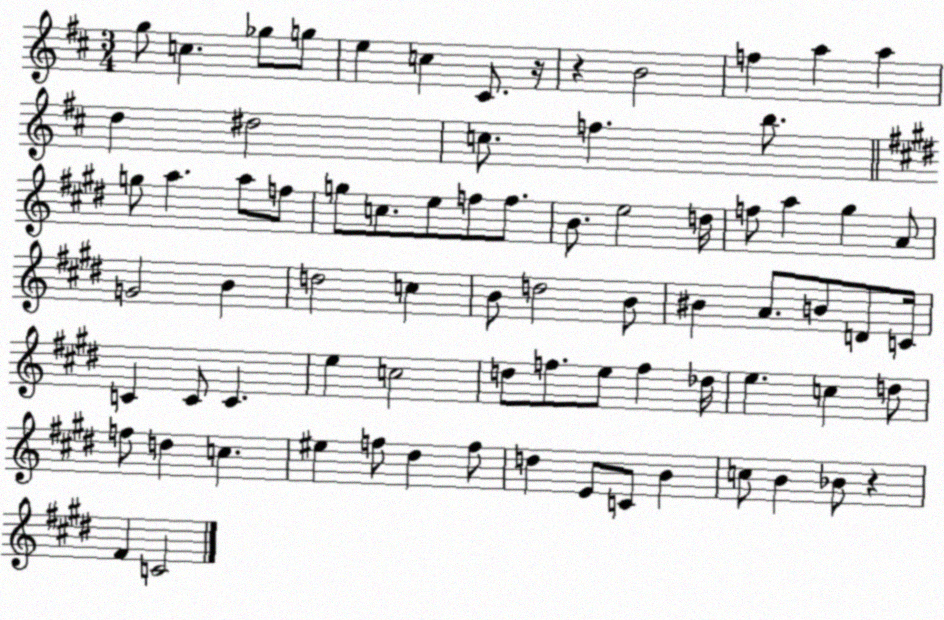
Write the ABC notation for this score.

X:1
T:
M:3/4
L:1/8
K:D
g =c3 _g =g | e2 =c2 ^C3/2 z/2 | z2 B4 | =f2 a2 a2 |
d2 ^d4 | =c3/2 =f3 b3/2 ||
K:E
=g a3 a =f | =g =c3/2 e =f =f3/2 | B3/2 e4 =d/2 | =f a2 g2 A |
=G4 B2 | =d4 =c2 | B =d4 B | ^B2 A3/2 =B =D =C/2 |
=C2 =C =C3 | e2 =c4 | =d =f3/2 e =f2 _d/2 | e3 =c2 =d |
=f =d2 =c3 | ^e2 =f d2 =f | =d2 E =C B2 | =c B2 _B z2 |
F2 =C4 |]